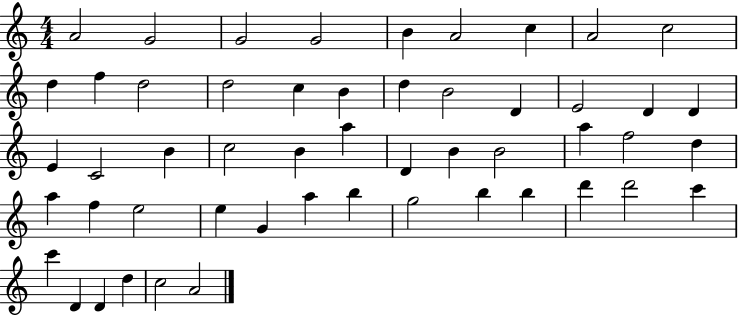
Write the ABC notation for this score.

X:1
T:
M:4/4
L:1/8
K:C
A4 G4 | G4 G4 | B2 A4 c2 | A4 c4 |
d2 f2 d4 | d4 c2 B2 | d2 B4 D2 | E4 D2 D2 |
E2 C4 B2 | c4 B2 a2 | D2 B2 B4 | a2 f4 d2 |
a2 f2 e4 | e2 G2 a2 b2 | g4 b2 b2 | d'2 d'4 c'2 |
c'2 D2 D2 d2 | c4 A4 |]